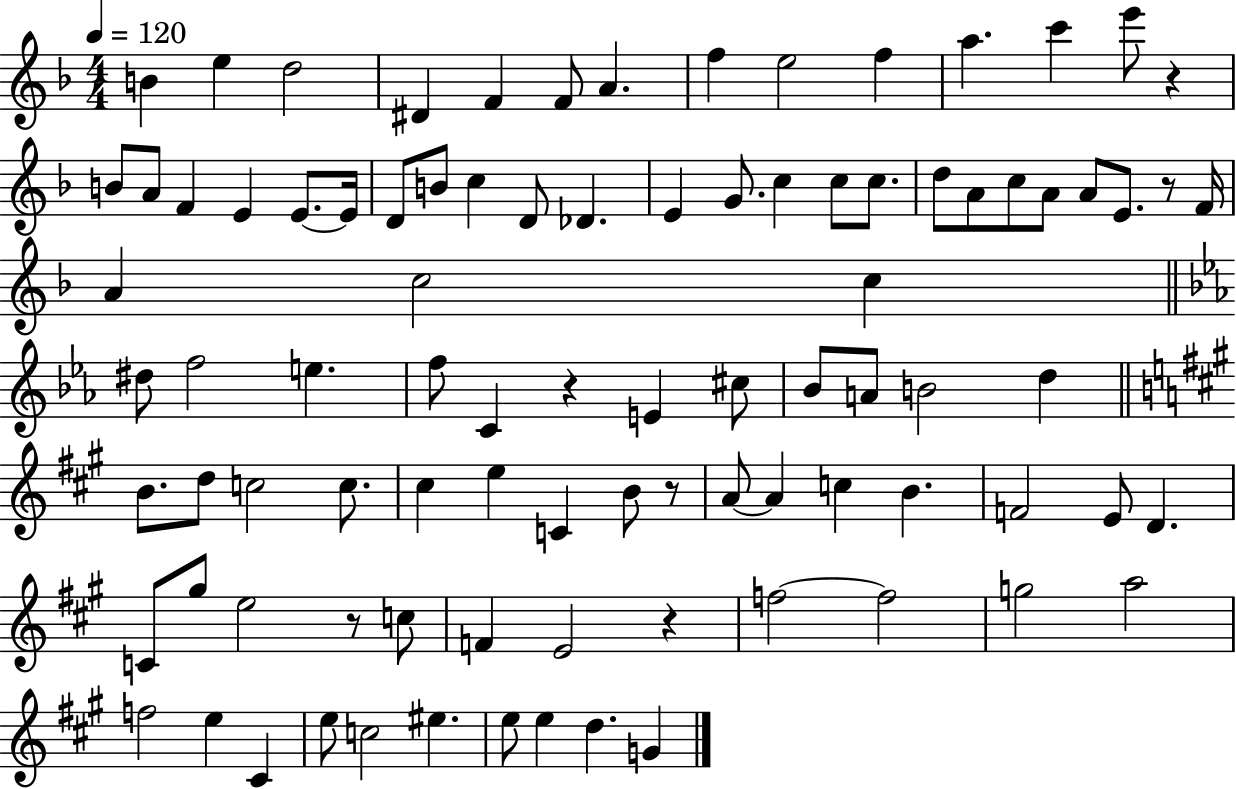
B4/q E5/q D5/h D#4/q F4/q F4/e A4/q. F5/q E5/h F5/q A5/q. C6/q E6/e R/q B4/e A4/e F4/q E4/q E4/e. E4/s D4/e B4/e C5/q D4/e Db4/q. E4/q G4/e. C5/q C5/e C5/e. D5/e A4/e C5/e A4/e A4/e E4/e. R/e F4/s A4/q C5/h C5/q D#5/e F5/h E5/q. F5/e C4/q R/q E4/q C#5/e Bb4/e A4/e B4/h D5/q B4/e. D5/e C5/h C5/e. C#5/q E5/q C4/q B4/e R/e A4/e A4/q C5/q B4/q. F4/h E4/e D4/q. C4/e G#5/e E5/h R/e C5/e F4/q E4/h R/q F5/h F5/h G5/h A5/h F5/h E5/q C#4/q E5/e C5/h E#5/q. E5/e E5/q D5/q. G4/q